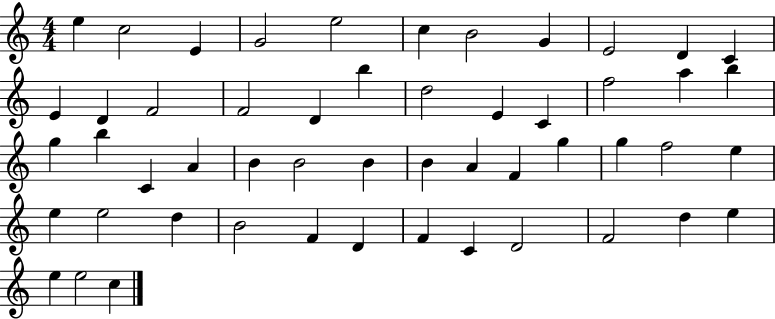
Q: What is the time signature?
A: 4/4